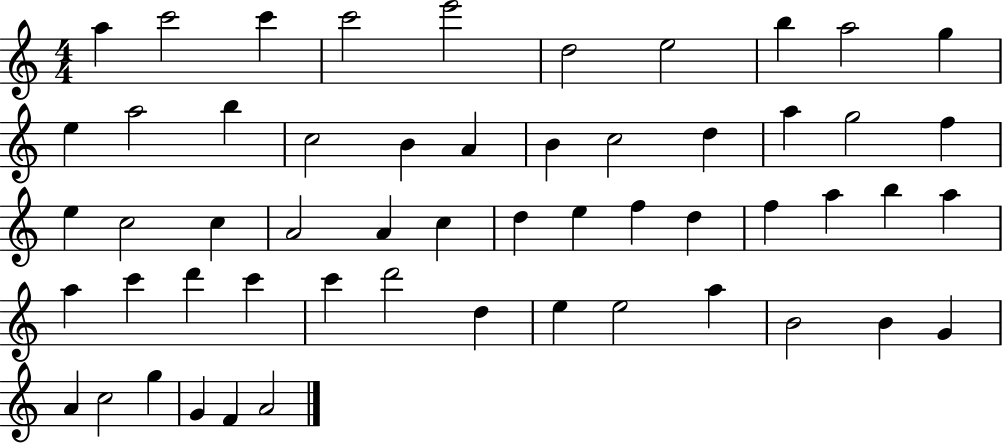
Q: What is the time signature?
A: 4/4